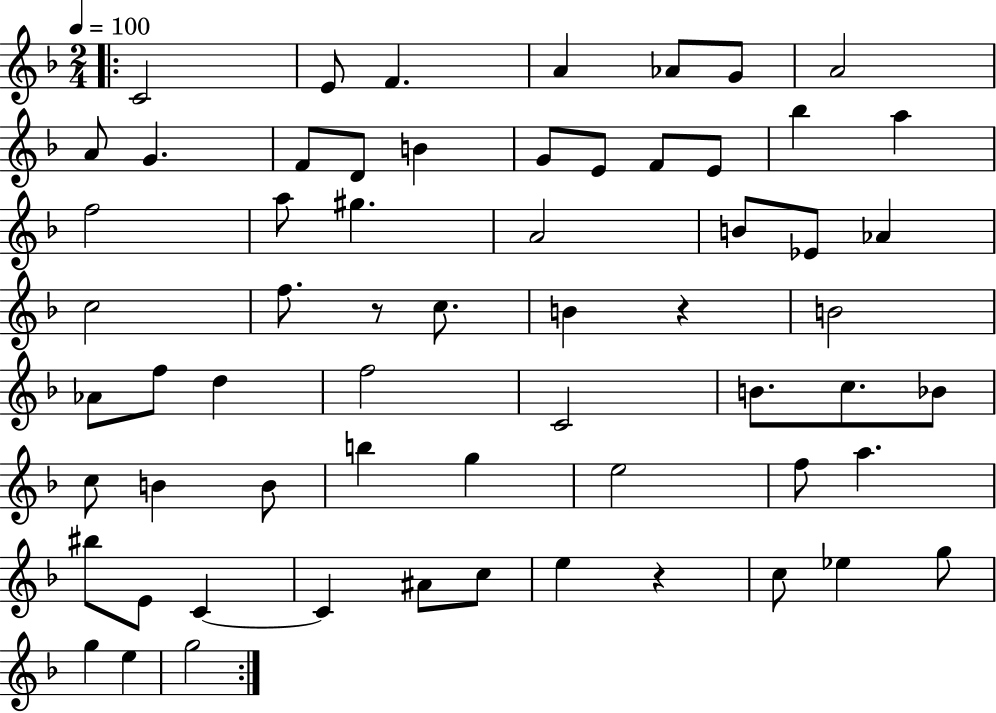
{
  \clef treble
  \numericTimeSignature
  \time 2/4
  \key f \major
  \tempo 4 = 100
  \repeat volta 2 { \bar ".|:" c'2 | e'8 f'4. | a'4 aes'8 g'8 | a'2 | \break a'8 g'4. | f'8 d'8 b'4 | g'8 e'8 f'8 e'8 | bes''4 a''4 | \break f''2 | a''8 gis''4. | a'2 | b'8 ees'8 aes'4 | \break c''2 | f''8. r8 c''8. | b'4 r4 | b'2 | \break aes'8 f''8 d''4 | f''2 | c'2 | b'8. c''8. bes'8 | \break c''8 b'4 b'8 | b''4 g''4 | e''2 | f''8 a''4. | \break bis''8 e'8 c'4~ | c'4 ais'8 c''8 | e''4 r4 | c''8 ees''4 g''8 | \break g''4 e''4 | g''2 | }
}